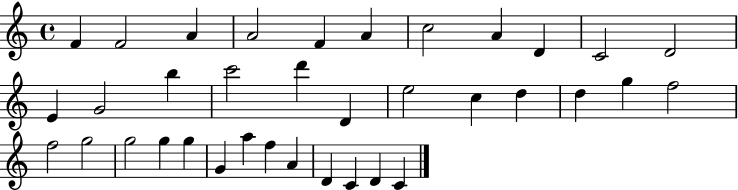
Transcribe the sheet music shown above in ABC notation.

X:1
T:
M:C
L:1/8
K:C
F2 F4 A2 | A4 F2 A2 | c4 A2 D2 | C4 D4 |
E2 G4 b2 | c'4 d'2 D2 | e4 c2 d2 | d2 g2 f4 |
f4 g4 | g4 g2 g2 | G2 a2 f2 A2 | D2 C2 D2 C2 |]